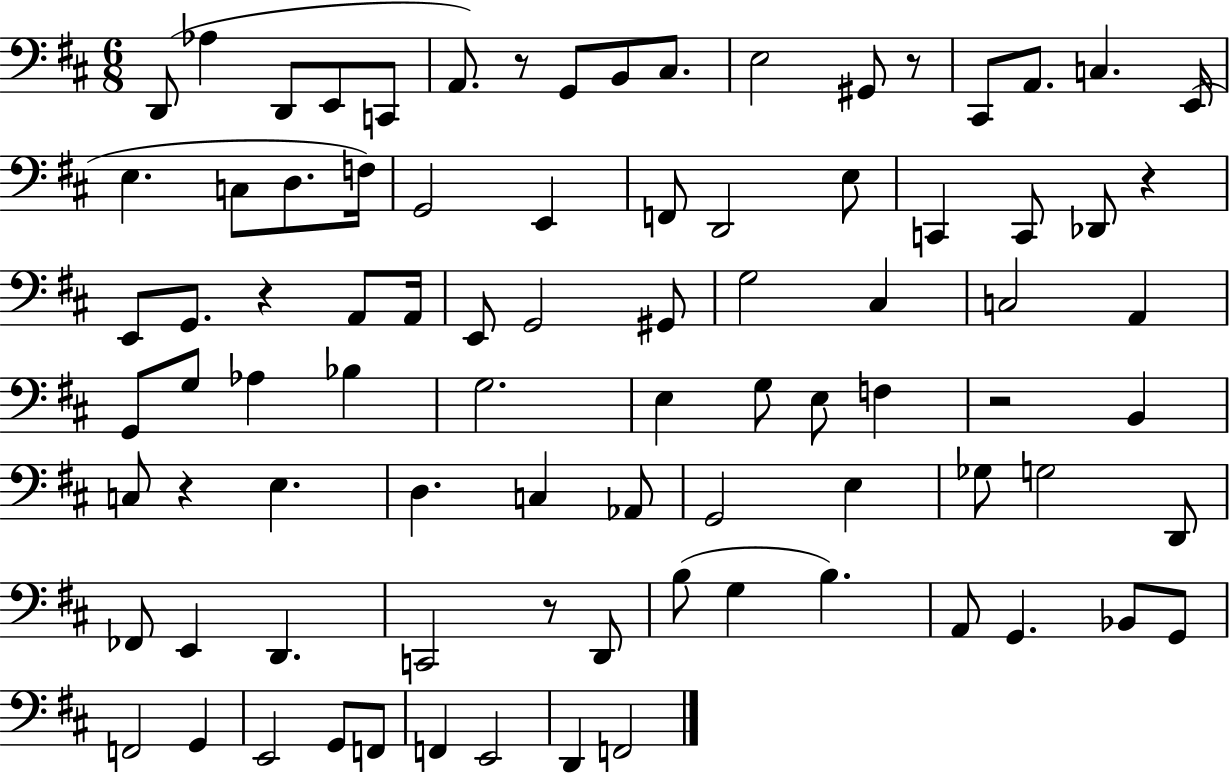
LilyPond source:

{
  \clef bass
  \numericTimeSignature
  \time 6/8
  \key d \major
  d,8( aes4 d,8 e,8 c,8 | a,8.) r8 g,8 b,8 cis8. | e2 gis,8 r8 | cis,8 a,8. c4. e,16( | \break e4. c8 d8. f16) | g,2 e,4 | f,8 d,2 e8 | c,4 c,8 des,8 r4 | \break e,8 g,8. r4 a,8 a,16 | e,8 g,2 gis,8 | g2 cis4 | c2 a,4 | \break g,8 g8 aes4 bes4 | g2. | e4 g8 e8 f4 | r2 b,4 | \break c8 r4 e4. | d4. c4 aes,8 | g,2 e4 | ges8 g2 d,8 | \break fes,8 e,4 d,4. | c,2 r8 d,8 | b8( g4 b4.) | a,8 g,4. bes,8 g,8 | \break f,2 g,4 | e,2 g,8 f,8 | f,4 e,2 | d,4 f,2 | \break \bar "|."
}